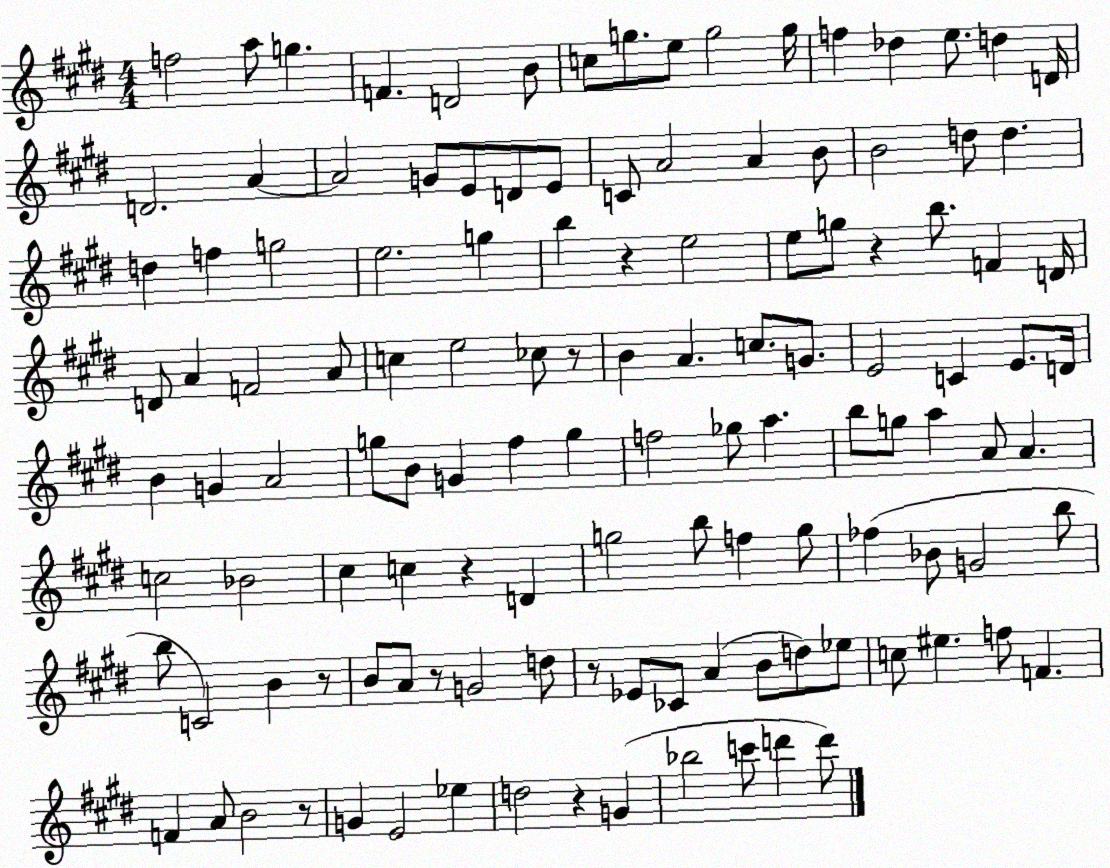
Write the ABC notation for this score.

X:1
T:
M:4/4
L:1/8
K:E
=f4 a =g3 | =F3 =D4 B | =c =g3/2 e =g4 =g/2 | =f2 _d2 e3/2 =d2 =D/2 |
=D6 A2- | A4 =G E =D E | =C A4 A2 B | B4 =d =d3 |
=d2 =f2 =g4 | e6 =g2 | b2 z2 e4 | e =g z2 b3/2 =F2 =D/2 |
=D A2 =F4 A | =c2 e4 _c z | B2 A3 =c3/2 =G3/2 | E4 =C2 E3/2 =D/2 |
B2 =G2 A4 | =g B =G2 f2 =g2 | =f4 _g a3 | b =g a2 A A3 |
=c4 _B4 | c2 =c2 z2 =D2 | =g4 b =f2 =g | (_f2 _B =G4 =b |
b =C4) B2 z | B A z =G4 =d | z _E _C (A2 B =d) _e | =c ^e3 =f =F3 |
=F2 A B4 z | =G2 E4 _e2 | =d4 z2 (=G2 | _b4 =c' =d'2 =d') |]